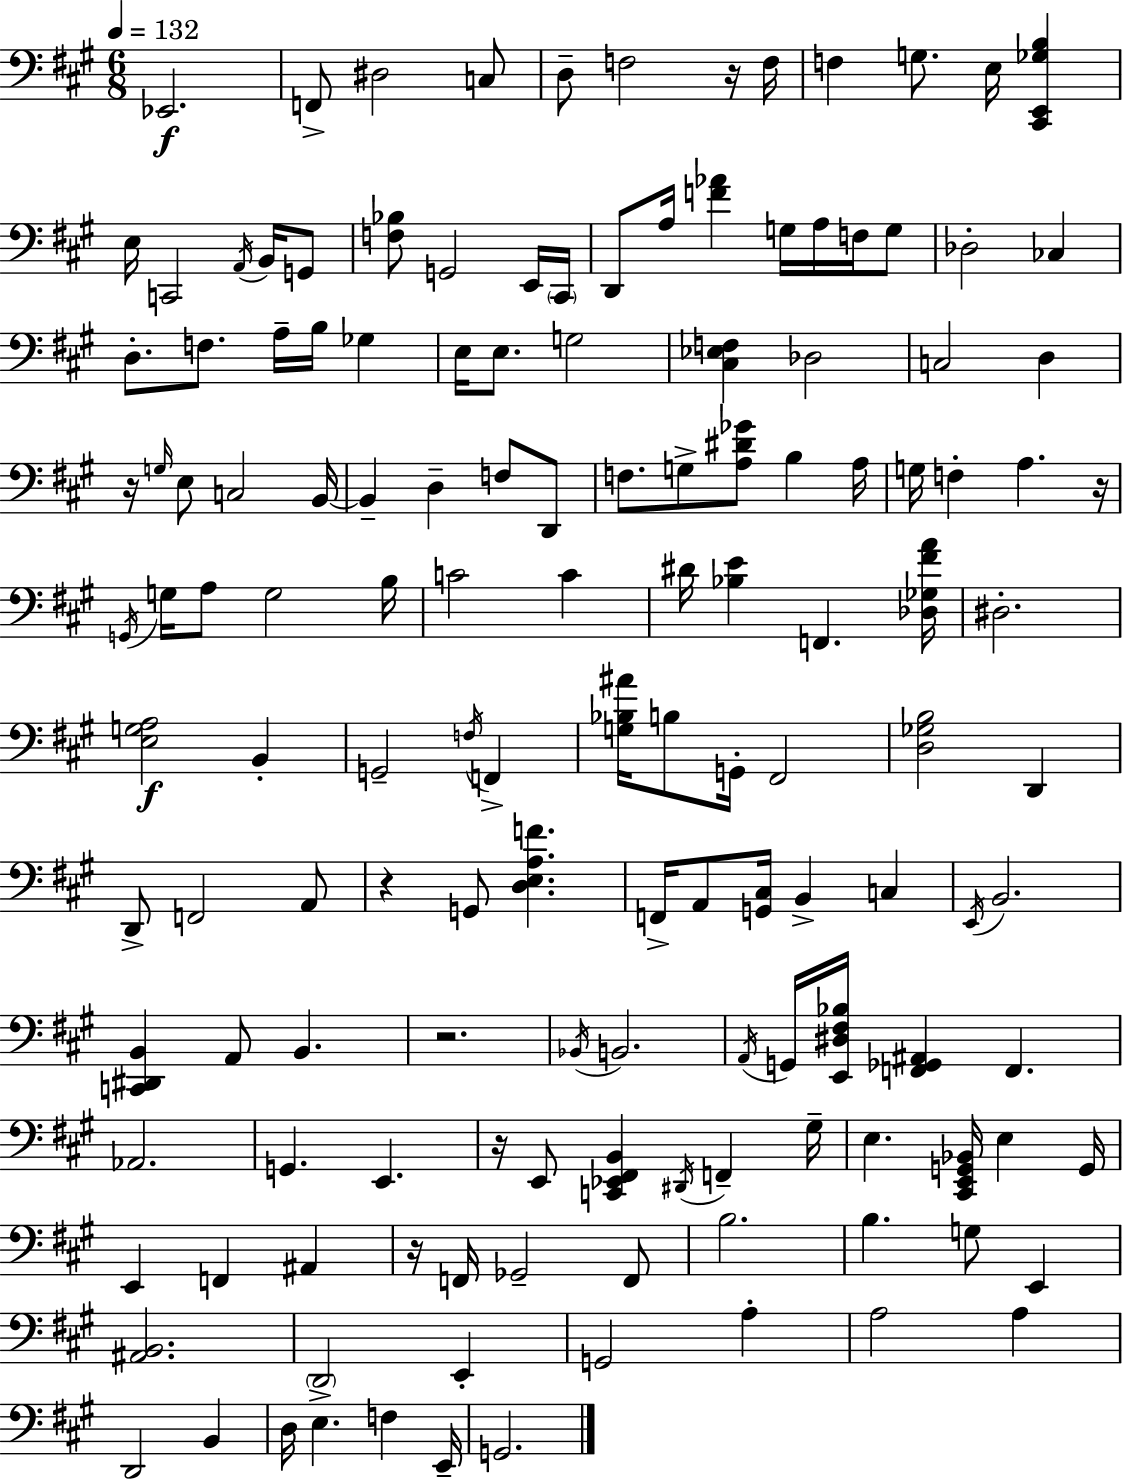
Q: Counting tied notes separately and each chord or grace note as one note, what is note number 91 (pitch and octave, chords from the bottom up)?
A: E2